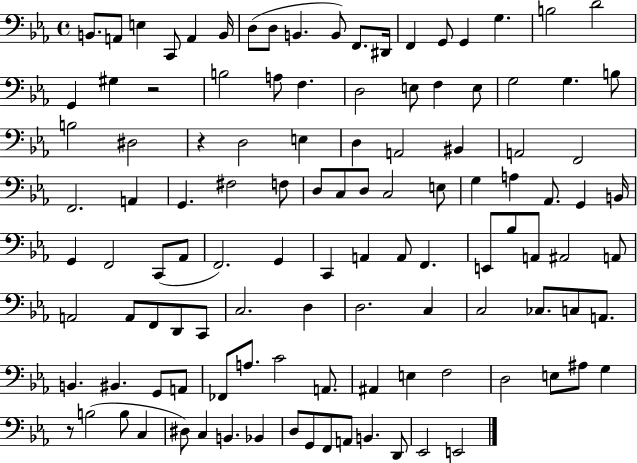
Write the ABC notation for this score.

X:1
T:
M:C
L:1/8
K:Eb clef=bass
=B,,3/2 =A,, =E,2 C,, =A,,2 =B,,/2 | (D, D, =B,,3 =B,,) F,,3/2 ^D,,/2 | F,,2 G,, G,,2 G,3 | =B,4 D4 |
G,,2 ^G,2 z4 | =B,4 =A, F,3 | D,4 =E, F,2 =E, | G,4 G,3 =B, |
=B,4 ^D,4 | z2 D,4 =E,2 | D,2 =A,,4 ^B,,2 | =A,,4 F,,4 |
F,,6 =A,,2 | G,,3 ^F,4 =F, | D, C, D, C,4 =E, | G,2 =A,2 _A,,3/2 G,,2 =B,,/2 |
G,,2 F,,4 (C,, A,, | F,,6) G,,2 | C,,2 =A,,2 =A,, F,,3 | =E,, B, =A,, ^A,,4 =A,, |
=A,,4 =A,, F,, D,, C,, | C,6 D,2 | D,6 C,2 | C,4 _C,3/2 =C, =A,,3/2 |
=B,,3 ^B,,3 G,, =A,, | _F,, =A,3/2 C4 =A,,3/2 | ^A,,2 =E,2 F,4 | D,4 =E, ^A, G,2 |
z (=B,4 =B, C,2 | ^D,) C,2 =B,,3 _B,,2 | D, G,, F,, =A,, =B,,3 D,, | E,,4 =E,,4 |]